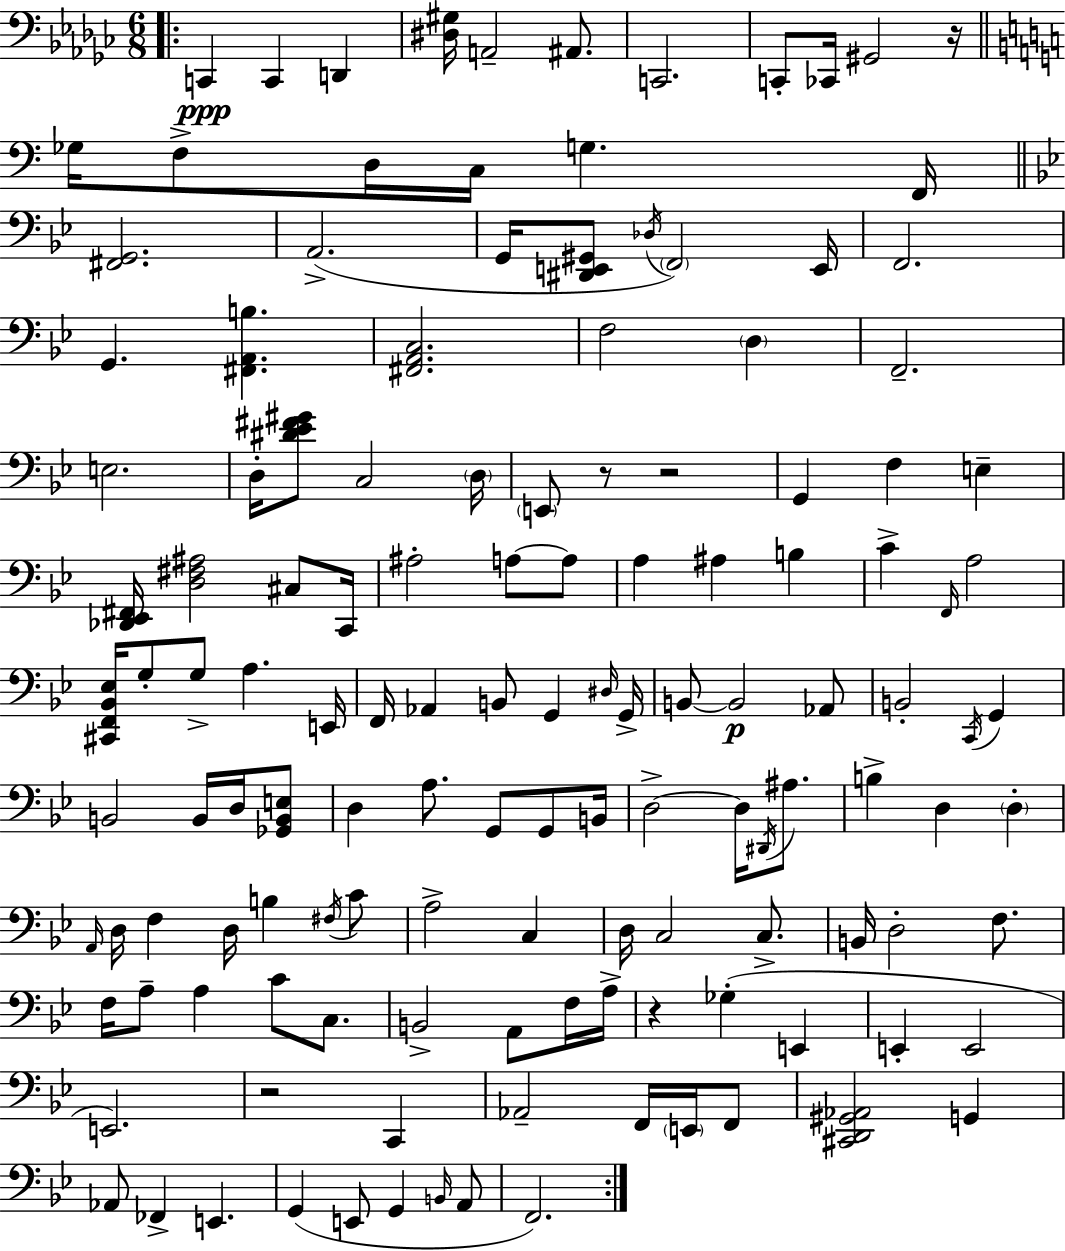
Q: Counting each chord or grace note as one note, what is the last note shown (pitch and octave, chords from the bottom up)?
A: F2